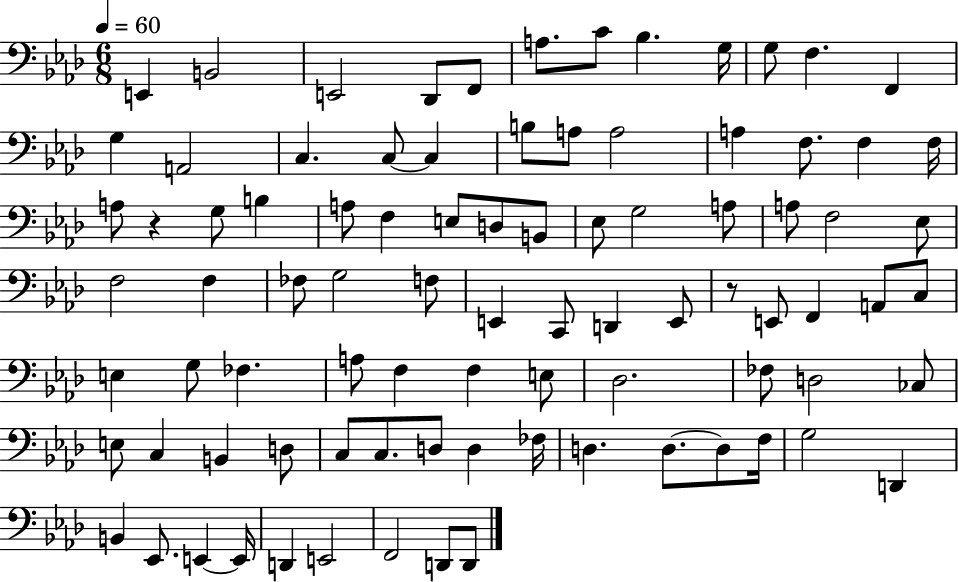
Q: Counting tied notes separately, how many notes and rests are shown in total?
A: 88